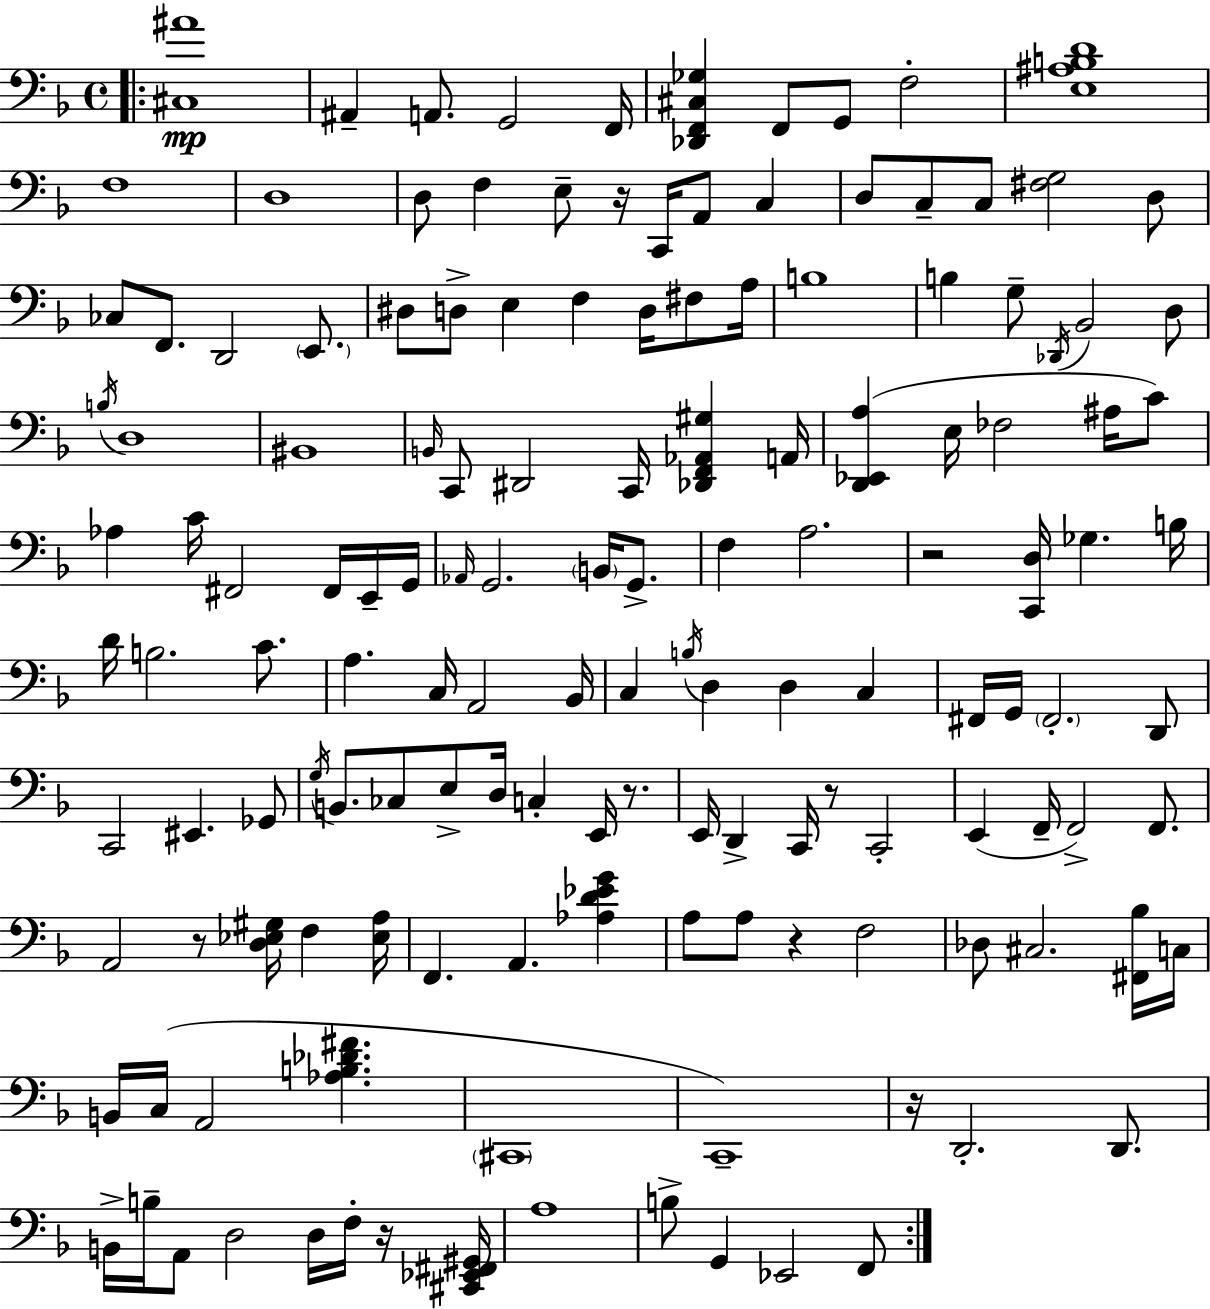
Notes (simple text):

[C#3,A#4]/w A#2/q A2/e. G2/h F2/s [Db2,F2,C#3,Gb3]/q F2/e G2/e F3/h [E3,A#3,B3,D4]/w F3/w D3/w D3/e F3/q E3/e R/s C2/s A2/e C3/q D3/e C3/e C3/e [F#3,G3]/h D3/e Cb3/e F2/e. D2/h E2/e. D#3/e D3/e E3/q F3/q D3/s F#3/e A3/s B3/w B3/q G3/e {Db2/s} Bb2/h D3/e {B3/s} D3/w B#2/w {B2/s} C2/e D#2/h C2/s [Db2,F2,Ab2,G#3]/q A2/s [D2,Eb2,A3]/q E3/s Fb3/h A#3/s C4/e Ab3/q C4/s F#2/h F#2/s E2/s G2/s {Ab2/s} G2/h. B2/s G2/e. F3/q A3/h. R/h [C2,D3]/s Gb3/q. B3/s D4/s B3/h. C4/e. A3/q. C3/s A2/h Bb2/s C3/q {B3/s} D3/q D3/q C3/q F#2/s G2/s F#2/h. D2/e C2/h E#2/q. Gb2/e {G3/s} B2/e. Cb3/e E3/e D3/s C3/q E2/s R/e. E2/s D2/q C2/s R/e C2/h E2/q F2/s F2/h F2/e. A2/h R/e [D3,Eb3,G#3]/s F3/q [Eb3,A3]/s F2/q. A2/q. [Ab3,D4,Eb4,G4]/q A3/e A3/e R/q F3/h Db3/e C#3/h. [F#2,Bb3]/s C3/s B2/s C3/s A2/h [Ab3,B3,Db4,F#4]/q. C#2/w C2/w R/s D2/h. D2/e. B2/s B3/s A2/e D3/h D3/s F3/s R/s [C#2,Eb2,F#2,G#2]/s A3/w B3/e G2/q Eb2/h F2/e